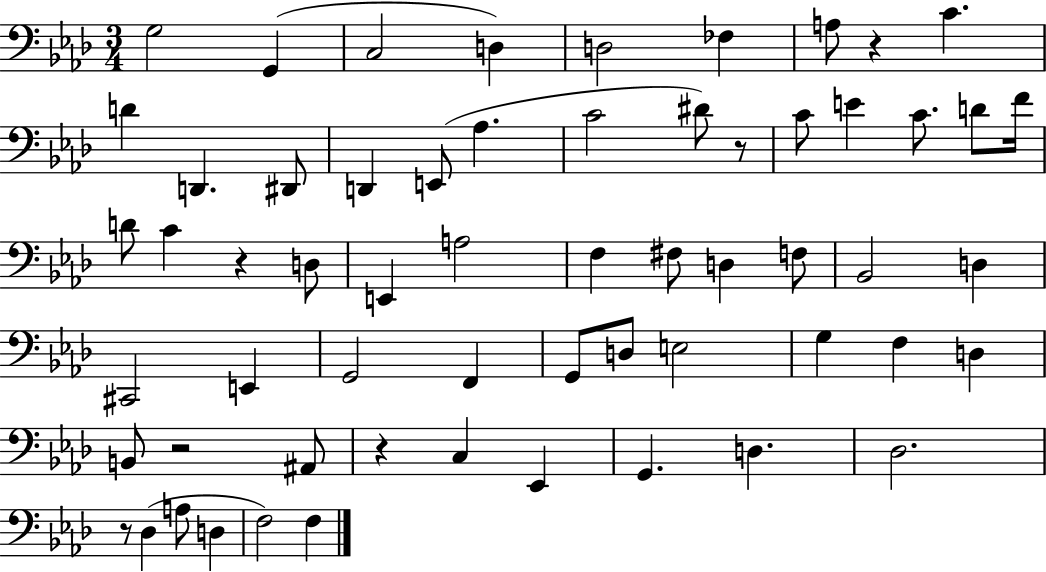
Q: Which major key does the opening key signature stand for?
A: Ab major